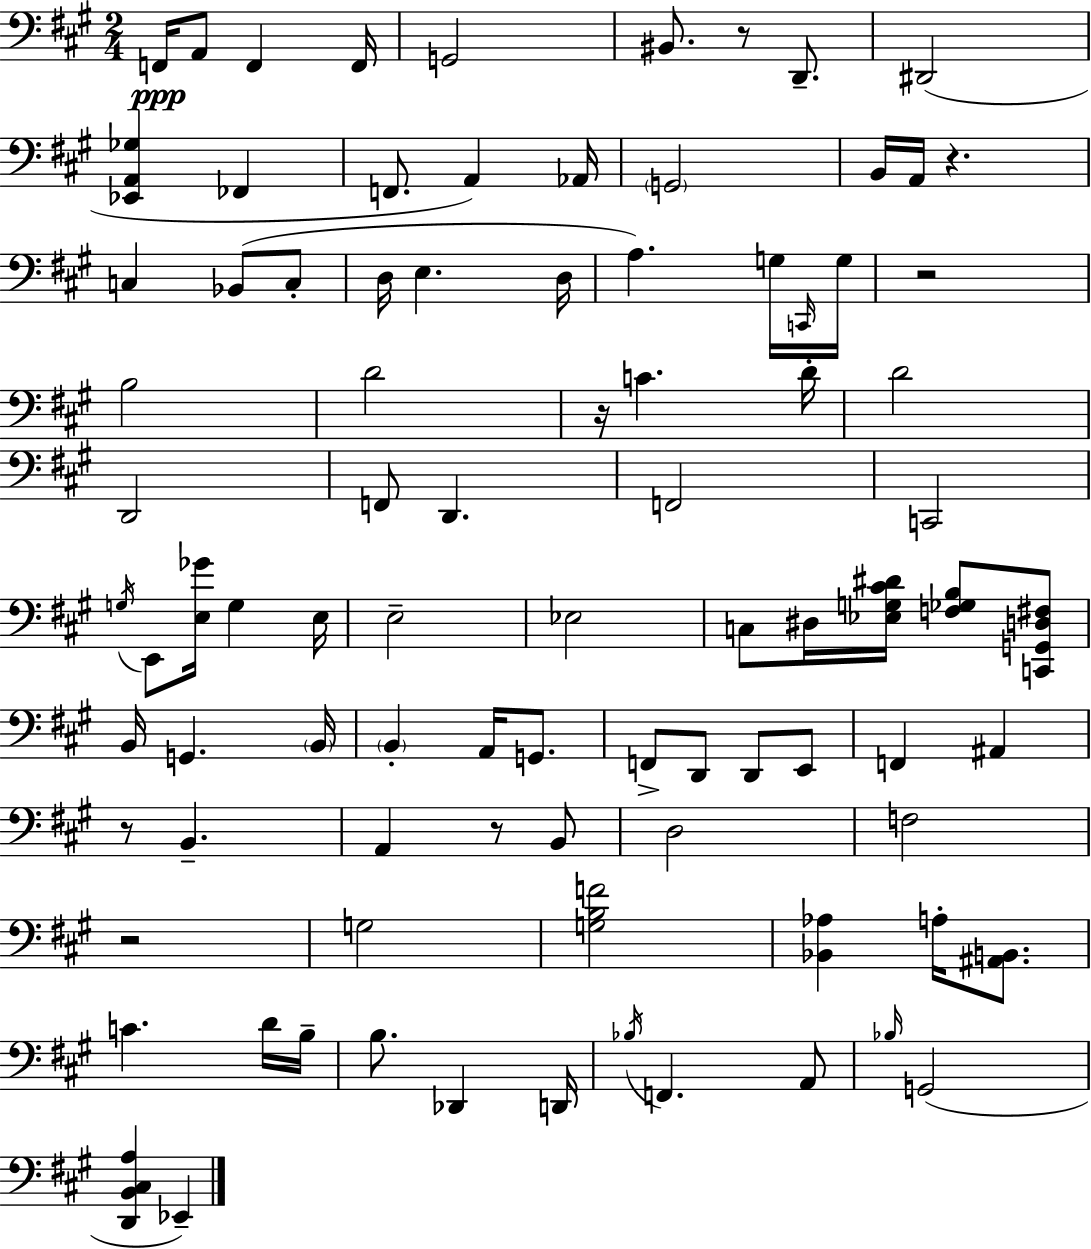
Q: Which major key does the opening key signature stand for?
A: A major